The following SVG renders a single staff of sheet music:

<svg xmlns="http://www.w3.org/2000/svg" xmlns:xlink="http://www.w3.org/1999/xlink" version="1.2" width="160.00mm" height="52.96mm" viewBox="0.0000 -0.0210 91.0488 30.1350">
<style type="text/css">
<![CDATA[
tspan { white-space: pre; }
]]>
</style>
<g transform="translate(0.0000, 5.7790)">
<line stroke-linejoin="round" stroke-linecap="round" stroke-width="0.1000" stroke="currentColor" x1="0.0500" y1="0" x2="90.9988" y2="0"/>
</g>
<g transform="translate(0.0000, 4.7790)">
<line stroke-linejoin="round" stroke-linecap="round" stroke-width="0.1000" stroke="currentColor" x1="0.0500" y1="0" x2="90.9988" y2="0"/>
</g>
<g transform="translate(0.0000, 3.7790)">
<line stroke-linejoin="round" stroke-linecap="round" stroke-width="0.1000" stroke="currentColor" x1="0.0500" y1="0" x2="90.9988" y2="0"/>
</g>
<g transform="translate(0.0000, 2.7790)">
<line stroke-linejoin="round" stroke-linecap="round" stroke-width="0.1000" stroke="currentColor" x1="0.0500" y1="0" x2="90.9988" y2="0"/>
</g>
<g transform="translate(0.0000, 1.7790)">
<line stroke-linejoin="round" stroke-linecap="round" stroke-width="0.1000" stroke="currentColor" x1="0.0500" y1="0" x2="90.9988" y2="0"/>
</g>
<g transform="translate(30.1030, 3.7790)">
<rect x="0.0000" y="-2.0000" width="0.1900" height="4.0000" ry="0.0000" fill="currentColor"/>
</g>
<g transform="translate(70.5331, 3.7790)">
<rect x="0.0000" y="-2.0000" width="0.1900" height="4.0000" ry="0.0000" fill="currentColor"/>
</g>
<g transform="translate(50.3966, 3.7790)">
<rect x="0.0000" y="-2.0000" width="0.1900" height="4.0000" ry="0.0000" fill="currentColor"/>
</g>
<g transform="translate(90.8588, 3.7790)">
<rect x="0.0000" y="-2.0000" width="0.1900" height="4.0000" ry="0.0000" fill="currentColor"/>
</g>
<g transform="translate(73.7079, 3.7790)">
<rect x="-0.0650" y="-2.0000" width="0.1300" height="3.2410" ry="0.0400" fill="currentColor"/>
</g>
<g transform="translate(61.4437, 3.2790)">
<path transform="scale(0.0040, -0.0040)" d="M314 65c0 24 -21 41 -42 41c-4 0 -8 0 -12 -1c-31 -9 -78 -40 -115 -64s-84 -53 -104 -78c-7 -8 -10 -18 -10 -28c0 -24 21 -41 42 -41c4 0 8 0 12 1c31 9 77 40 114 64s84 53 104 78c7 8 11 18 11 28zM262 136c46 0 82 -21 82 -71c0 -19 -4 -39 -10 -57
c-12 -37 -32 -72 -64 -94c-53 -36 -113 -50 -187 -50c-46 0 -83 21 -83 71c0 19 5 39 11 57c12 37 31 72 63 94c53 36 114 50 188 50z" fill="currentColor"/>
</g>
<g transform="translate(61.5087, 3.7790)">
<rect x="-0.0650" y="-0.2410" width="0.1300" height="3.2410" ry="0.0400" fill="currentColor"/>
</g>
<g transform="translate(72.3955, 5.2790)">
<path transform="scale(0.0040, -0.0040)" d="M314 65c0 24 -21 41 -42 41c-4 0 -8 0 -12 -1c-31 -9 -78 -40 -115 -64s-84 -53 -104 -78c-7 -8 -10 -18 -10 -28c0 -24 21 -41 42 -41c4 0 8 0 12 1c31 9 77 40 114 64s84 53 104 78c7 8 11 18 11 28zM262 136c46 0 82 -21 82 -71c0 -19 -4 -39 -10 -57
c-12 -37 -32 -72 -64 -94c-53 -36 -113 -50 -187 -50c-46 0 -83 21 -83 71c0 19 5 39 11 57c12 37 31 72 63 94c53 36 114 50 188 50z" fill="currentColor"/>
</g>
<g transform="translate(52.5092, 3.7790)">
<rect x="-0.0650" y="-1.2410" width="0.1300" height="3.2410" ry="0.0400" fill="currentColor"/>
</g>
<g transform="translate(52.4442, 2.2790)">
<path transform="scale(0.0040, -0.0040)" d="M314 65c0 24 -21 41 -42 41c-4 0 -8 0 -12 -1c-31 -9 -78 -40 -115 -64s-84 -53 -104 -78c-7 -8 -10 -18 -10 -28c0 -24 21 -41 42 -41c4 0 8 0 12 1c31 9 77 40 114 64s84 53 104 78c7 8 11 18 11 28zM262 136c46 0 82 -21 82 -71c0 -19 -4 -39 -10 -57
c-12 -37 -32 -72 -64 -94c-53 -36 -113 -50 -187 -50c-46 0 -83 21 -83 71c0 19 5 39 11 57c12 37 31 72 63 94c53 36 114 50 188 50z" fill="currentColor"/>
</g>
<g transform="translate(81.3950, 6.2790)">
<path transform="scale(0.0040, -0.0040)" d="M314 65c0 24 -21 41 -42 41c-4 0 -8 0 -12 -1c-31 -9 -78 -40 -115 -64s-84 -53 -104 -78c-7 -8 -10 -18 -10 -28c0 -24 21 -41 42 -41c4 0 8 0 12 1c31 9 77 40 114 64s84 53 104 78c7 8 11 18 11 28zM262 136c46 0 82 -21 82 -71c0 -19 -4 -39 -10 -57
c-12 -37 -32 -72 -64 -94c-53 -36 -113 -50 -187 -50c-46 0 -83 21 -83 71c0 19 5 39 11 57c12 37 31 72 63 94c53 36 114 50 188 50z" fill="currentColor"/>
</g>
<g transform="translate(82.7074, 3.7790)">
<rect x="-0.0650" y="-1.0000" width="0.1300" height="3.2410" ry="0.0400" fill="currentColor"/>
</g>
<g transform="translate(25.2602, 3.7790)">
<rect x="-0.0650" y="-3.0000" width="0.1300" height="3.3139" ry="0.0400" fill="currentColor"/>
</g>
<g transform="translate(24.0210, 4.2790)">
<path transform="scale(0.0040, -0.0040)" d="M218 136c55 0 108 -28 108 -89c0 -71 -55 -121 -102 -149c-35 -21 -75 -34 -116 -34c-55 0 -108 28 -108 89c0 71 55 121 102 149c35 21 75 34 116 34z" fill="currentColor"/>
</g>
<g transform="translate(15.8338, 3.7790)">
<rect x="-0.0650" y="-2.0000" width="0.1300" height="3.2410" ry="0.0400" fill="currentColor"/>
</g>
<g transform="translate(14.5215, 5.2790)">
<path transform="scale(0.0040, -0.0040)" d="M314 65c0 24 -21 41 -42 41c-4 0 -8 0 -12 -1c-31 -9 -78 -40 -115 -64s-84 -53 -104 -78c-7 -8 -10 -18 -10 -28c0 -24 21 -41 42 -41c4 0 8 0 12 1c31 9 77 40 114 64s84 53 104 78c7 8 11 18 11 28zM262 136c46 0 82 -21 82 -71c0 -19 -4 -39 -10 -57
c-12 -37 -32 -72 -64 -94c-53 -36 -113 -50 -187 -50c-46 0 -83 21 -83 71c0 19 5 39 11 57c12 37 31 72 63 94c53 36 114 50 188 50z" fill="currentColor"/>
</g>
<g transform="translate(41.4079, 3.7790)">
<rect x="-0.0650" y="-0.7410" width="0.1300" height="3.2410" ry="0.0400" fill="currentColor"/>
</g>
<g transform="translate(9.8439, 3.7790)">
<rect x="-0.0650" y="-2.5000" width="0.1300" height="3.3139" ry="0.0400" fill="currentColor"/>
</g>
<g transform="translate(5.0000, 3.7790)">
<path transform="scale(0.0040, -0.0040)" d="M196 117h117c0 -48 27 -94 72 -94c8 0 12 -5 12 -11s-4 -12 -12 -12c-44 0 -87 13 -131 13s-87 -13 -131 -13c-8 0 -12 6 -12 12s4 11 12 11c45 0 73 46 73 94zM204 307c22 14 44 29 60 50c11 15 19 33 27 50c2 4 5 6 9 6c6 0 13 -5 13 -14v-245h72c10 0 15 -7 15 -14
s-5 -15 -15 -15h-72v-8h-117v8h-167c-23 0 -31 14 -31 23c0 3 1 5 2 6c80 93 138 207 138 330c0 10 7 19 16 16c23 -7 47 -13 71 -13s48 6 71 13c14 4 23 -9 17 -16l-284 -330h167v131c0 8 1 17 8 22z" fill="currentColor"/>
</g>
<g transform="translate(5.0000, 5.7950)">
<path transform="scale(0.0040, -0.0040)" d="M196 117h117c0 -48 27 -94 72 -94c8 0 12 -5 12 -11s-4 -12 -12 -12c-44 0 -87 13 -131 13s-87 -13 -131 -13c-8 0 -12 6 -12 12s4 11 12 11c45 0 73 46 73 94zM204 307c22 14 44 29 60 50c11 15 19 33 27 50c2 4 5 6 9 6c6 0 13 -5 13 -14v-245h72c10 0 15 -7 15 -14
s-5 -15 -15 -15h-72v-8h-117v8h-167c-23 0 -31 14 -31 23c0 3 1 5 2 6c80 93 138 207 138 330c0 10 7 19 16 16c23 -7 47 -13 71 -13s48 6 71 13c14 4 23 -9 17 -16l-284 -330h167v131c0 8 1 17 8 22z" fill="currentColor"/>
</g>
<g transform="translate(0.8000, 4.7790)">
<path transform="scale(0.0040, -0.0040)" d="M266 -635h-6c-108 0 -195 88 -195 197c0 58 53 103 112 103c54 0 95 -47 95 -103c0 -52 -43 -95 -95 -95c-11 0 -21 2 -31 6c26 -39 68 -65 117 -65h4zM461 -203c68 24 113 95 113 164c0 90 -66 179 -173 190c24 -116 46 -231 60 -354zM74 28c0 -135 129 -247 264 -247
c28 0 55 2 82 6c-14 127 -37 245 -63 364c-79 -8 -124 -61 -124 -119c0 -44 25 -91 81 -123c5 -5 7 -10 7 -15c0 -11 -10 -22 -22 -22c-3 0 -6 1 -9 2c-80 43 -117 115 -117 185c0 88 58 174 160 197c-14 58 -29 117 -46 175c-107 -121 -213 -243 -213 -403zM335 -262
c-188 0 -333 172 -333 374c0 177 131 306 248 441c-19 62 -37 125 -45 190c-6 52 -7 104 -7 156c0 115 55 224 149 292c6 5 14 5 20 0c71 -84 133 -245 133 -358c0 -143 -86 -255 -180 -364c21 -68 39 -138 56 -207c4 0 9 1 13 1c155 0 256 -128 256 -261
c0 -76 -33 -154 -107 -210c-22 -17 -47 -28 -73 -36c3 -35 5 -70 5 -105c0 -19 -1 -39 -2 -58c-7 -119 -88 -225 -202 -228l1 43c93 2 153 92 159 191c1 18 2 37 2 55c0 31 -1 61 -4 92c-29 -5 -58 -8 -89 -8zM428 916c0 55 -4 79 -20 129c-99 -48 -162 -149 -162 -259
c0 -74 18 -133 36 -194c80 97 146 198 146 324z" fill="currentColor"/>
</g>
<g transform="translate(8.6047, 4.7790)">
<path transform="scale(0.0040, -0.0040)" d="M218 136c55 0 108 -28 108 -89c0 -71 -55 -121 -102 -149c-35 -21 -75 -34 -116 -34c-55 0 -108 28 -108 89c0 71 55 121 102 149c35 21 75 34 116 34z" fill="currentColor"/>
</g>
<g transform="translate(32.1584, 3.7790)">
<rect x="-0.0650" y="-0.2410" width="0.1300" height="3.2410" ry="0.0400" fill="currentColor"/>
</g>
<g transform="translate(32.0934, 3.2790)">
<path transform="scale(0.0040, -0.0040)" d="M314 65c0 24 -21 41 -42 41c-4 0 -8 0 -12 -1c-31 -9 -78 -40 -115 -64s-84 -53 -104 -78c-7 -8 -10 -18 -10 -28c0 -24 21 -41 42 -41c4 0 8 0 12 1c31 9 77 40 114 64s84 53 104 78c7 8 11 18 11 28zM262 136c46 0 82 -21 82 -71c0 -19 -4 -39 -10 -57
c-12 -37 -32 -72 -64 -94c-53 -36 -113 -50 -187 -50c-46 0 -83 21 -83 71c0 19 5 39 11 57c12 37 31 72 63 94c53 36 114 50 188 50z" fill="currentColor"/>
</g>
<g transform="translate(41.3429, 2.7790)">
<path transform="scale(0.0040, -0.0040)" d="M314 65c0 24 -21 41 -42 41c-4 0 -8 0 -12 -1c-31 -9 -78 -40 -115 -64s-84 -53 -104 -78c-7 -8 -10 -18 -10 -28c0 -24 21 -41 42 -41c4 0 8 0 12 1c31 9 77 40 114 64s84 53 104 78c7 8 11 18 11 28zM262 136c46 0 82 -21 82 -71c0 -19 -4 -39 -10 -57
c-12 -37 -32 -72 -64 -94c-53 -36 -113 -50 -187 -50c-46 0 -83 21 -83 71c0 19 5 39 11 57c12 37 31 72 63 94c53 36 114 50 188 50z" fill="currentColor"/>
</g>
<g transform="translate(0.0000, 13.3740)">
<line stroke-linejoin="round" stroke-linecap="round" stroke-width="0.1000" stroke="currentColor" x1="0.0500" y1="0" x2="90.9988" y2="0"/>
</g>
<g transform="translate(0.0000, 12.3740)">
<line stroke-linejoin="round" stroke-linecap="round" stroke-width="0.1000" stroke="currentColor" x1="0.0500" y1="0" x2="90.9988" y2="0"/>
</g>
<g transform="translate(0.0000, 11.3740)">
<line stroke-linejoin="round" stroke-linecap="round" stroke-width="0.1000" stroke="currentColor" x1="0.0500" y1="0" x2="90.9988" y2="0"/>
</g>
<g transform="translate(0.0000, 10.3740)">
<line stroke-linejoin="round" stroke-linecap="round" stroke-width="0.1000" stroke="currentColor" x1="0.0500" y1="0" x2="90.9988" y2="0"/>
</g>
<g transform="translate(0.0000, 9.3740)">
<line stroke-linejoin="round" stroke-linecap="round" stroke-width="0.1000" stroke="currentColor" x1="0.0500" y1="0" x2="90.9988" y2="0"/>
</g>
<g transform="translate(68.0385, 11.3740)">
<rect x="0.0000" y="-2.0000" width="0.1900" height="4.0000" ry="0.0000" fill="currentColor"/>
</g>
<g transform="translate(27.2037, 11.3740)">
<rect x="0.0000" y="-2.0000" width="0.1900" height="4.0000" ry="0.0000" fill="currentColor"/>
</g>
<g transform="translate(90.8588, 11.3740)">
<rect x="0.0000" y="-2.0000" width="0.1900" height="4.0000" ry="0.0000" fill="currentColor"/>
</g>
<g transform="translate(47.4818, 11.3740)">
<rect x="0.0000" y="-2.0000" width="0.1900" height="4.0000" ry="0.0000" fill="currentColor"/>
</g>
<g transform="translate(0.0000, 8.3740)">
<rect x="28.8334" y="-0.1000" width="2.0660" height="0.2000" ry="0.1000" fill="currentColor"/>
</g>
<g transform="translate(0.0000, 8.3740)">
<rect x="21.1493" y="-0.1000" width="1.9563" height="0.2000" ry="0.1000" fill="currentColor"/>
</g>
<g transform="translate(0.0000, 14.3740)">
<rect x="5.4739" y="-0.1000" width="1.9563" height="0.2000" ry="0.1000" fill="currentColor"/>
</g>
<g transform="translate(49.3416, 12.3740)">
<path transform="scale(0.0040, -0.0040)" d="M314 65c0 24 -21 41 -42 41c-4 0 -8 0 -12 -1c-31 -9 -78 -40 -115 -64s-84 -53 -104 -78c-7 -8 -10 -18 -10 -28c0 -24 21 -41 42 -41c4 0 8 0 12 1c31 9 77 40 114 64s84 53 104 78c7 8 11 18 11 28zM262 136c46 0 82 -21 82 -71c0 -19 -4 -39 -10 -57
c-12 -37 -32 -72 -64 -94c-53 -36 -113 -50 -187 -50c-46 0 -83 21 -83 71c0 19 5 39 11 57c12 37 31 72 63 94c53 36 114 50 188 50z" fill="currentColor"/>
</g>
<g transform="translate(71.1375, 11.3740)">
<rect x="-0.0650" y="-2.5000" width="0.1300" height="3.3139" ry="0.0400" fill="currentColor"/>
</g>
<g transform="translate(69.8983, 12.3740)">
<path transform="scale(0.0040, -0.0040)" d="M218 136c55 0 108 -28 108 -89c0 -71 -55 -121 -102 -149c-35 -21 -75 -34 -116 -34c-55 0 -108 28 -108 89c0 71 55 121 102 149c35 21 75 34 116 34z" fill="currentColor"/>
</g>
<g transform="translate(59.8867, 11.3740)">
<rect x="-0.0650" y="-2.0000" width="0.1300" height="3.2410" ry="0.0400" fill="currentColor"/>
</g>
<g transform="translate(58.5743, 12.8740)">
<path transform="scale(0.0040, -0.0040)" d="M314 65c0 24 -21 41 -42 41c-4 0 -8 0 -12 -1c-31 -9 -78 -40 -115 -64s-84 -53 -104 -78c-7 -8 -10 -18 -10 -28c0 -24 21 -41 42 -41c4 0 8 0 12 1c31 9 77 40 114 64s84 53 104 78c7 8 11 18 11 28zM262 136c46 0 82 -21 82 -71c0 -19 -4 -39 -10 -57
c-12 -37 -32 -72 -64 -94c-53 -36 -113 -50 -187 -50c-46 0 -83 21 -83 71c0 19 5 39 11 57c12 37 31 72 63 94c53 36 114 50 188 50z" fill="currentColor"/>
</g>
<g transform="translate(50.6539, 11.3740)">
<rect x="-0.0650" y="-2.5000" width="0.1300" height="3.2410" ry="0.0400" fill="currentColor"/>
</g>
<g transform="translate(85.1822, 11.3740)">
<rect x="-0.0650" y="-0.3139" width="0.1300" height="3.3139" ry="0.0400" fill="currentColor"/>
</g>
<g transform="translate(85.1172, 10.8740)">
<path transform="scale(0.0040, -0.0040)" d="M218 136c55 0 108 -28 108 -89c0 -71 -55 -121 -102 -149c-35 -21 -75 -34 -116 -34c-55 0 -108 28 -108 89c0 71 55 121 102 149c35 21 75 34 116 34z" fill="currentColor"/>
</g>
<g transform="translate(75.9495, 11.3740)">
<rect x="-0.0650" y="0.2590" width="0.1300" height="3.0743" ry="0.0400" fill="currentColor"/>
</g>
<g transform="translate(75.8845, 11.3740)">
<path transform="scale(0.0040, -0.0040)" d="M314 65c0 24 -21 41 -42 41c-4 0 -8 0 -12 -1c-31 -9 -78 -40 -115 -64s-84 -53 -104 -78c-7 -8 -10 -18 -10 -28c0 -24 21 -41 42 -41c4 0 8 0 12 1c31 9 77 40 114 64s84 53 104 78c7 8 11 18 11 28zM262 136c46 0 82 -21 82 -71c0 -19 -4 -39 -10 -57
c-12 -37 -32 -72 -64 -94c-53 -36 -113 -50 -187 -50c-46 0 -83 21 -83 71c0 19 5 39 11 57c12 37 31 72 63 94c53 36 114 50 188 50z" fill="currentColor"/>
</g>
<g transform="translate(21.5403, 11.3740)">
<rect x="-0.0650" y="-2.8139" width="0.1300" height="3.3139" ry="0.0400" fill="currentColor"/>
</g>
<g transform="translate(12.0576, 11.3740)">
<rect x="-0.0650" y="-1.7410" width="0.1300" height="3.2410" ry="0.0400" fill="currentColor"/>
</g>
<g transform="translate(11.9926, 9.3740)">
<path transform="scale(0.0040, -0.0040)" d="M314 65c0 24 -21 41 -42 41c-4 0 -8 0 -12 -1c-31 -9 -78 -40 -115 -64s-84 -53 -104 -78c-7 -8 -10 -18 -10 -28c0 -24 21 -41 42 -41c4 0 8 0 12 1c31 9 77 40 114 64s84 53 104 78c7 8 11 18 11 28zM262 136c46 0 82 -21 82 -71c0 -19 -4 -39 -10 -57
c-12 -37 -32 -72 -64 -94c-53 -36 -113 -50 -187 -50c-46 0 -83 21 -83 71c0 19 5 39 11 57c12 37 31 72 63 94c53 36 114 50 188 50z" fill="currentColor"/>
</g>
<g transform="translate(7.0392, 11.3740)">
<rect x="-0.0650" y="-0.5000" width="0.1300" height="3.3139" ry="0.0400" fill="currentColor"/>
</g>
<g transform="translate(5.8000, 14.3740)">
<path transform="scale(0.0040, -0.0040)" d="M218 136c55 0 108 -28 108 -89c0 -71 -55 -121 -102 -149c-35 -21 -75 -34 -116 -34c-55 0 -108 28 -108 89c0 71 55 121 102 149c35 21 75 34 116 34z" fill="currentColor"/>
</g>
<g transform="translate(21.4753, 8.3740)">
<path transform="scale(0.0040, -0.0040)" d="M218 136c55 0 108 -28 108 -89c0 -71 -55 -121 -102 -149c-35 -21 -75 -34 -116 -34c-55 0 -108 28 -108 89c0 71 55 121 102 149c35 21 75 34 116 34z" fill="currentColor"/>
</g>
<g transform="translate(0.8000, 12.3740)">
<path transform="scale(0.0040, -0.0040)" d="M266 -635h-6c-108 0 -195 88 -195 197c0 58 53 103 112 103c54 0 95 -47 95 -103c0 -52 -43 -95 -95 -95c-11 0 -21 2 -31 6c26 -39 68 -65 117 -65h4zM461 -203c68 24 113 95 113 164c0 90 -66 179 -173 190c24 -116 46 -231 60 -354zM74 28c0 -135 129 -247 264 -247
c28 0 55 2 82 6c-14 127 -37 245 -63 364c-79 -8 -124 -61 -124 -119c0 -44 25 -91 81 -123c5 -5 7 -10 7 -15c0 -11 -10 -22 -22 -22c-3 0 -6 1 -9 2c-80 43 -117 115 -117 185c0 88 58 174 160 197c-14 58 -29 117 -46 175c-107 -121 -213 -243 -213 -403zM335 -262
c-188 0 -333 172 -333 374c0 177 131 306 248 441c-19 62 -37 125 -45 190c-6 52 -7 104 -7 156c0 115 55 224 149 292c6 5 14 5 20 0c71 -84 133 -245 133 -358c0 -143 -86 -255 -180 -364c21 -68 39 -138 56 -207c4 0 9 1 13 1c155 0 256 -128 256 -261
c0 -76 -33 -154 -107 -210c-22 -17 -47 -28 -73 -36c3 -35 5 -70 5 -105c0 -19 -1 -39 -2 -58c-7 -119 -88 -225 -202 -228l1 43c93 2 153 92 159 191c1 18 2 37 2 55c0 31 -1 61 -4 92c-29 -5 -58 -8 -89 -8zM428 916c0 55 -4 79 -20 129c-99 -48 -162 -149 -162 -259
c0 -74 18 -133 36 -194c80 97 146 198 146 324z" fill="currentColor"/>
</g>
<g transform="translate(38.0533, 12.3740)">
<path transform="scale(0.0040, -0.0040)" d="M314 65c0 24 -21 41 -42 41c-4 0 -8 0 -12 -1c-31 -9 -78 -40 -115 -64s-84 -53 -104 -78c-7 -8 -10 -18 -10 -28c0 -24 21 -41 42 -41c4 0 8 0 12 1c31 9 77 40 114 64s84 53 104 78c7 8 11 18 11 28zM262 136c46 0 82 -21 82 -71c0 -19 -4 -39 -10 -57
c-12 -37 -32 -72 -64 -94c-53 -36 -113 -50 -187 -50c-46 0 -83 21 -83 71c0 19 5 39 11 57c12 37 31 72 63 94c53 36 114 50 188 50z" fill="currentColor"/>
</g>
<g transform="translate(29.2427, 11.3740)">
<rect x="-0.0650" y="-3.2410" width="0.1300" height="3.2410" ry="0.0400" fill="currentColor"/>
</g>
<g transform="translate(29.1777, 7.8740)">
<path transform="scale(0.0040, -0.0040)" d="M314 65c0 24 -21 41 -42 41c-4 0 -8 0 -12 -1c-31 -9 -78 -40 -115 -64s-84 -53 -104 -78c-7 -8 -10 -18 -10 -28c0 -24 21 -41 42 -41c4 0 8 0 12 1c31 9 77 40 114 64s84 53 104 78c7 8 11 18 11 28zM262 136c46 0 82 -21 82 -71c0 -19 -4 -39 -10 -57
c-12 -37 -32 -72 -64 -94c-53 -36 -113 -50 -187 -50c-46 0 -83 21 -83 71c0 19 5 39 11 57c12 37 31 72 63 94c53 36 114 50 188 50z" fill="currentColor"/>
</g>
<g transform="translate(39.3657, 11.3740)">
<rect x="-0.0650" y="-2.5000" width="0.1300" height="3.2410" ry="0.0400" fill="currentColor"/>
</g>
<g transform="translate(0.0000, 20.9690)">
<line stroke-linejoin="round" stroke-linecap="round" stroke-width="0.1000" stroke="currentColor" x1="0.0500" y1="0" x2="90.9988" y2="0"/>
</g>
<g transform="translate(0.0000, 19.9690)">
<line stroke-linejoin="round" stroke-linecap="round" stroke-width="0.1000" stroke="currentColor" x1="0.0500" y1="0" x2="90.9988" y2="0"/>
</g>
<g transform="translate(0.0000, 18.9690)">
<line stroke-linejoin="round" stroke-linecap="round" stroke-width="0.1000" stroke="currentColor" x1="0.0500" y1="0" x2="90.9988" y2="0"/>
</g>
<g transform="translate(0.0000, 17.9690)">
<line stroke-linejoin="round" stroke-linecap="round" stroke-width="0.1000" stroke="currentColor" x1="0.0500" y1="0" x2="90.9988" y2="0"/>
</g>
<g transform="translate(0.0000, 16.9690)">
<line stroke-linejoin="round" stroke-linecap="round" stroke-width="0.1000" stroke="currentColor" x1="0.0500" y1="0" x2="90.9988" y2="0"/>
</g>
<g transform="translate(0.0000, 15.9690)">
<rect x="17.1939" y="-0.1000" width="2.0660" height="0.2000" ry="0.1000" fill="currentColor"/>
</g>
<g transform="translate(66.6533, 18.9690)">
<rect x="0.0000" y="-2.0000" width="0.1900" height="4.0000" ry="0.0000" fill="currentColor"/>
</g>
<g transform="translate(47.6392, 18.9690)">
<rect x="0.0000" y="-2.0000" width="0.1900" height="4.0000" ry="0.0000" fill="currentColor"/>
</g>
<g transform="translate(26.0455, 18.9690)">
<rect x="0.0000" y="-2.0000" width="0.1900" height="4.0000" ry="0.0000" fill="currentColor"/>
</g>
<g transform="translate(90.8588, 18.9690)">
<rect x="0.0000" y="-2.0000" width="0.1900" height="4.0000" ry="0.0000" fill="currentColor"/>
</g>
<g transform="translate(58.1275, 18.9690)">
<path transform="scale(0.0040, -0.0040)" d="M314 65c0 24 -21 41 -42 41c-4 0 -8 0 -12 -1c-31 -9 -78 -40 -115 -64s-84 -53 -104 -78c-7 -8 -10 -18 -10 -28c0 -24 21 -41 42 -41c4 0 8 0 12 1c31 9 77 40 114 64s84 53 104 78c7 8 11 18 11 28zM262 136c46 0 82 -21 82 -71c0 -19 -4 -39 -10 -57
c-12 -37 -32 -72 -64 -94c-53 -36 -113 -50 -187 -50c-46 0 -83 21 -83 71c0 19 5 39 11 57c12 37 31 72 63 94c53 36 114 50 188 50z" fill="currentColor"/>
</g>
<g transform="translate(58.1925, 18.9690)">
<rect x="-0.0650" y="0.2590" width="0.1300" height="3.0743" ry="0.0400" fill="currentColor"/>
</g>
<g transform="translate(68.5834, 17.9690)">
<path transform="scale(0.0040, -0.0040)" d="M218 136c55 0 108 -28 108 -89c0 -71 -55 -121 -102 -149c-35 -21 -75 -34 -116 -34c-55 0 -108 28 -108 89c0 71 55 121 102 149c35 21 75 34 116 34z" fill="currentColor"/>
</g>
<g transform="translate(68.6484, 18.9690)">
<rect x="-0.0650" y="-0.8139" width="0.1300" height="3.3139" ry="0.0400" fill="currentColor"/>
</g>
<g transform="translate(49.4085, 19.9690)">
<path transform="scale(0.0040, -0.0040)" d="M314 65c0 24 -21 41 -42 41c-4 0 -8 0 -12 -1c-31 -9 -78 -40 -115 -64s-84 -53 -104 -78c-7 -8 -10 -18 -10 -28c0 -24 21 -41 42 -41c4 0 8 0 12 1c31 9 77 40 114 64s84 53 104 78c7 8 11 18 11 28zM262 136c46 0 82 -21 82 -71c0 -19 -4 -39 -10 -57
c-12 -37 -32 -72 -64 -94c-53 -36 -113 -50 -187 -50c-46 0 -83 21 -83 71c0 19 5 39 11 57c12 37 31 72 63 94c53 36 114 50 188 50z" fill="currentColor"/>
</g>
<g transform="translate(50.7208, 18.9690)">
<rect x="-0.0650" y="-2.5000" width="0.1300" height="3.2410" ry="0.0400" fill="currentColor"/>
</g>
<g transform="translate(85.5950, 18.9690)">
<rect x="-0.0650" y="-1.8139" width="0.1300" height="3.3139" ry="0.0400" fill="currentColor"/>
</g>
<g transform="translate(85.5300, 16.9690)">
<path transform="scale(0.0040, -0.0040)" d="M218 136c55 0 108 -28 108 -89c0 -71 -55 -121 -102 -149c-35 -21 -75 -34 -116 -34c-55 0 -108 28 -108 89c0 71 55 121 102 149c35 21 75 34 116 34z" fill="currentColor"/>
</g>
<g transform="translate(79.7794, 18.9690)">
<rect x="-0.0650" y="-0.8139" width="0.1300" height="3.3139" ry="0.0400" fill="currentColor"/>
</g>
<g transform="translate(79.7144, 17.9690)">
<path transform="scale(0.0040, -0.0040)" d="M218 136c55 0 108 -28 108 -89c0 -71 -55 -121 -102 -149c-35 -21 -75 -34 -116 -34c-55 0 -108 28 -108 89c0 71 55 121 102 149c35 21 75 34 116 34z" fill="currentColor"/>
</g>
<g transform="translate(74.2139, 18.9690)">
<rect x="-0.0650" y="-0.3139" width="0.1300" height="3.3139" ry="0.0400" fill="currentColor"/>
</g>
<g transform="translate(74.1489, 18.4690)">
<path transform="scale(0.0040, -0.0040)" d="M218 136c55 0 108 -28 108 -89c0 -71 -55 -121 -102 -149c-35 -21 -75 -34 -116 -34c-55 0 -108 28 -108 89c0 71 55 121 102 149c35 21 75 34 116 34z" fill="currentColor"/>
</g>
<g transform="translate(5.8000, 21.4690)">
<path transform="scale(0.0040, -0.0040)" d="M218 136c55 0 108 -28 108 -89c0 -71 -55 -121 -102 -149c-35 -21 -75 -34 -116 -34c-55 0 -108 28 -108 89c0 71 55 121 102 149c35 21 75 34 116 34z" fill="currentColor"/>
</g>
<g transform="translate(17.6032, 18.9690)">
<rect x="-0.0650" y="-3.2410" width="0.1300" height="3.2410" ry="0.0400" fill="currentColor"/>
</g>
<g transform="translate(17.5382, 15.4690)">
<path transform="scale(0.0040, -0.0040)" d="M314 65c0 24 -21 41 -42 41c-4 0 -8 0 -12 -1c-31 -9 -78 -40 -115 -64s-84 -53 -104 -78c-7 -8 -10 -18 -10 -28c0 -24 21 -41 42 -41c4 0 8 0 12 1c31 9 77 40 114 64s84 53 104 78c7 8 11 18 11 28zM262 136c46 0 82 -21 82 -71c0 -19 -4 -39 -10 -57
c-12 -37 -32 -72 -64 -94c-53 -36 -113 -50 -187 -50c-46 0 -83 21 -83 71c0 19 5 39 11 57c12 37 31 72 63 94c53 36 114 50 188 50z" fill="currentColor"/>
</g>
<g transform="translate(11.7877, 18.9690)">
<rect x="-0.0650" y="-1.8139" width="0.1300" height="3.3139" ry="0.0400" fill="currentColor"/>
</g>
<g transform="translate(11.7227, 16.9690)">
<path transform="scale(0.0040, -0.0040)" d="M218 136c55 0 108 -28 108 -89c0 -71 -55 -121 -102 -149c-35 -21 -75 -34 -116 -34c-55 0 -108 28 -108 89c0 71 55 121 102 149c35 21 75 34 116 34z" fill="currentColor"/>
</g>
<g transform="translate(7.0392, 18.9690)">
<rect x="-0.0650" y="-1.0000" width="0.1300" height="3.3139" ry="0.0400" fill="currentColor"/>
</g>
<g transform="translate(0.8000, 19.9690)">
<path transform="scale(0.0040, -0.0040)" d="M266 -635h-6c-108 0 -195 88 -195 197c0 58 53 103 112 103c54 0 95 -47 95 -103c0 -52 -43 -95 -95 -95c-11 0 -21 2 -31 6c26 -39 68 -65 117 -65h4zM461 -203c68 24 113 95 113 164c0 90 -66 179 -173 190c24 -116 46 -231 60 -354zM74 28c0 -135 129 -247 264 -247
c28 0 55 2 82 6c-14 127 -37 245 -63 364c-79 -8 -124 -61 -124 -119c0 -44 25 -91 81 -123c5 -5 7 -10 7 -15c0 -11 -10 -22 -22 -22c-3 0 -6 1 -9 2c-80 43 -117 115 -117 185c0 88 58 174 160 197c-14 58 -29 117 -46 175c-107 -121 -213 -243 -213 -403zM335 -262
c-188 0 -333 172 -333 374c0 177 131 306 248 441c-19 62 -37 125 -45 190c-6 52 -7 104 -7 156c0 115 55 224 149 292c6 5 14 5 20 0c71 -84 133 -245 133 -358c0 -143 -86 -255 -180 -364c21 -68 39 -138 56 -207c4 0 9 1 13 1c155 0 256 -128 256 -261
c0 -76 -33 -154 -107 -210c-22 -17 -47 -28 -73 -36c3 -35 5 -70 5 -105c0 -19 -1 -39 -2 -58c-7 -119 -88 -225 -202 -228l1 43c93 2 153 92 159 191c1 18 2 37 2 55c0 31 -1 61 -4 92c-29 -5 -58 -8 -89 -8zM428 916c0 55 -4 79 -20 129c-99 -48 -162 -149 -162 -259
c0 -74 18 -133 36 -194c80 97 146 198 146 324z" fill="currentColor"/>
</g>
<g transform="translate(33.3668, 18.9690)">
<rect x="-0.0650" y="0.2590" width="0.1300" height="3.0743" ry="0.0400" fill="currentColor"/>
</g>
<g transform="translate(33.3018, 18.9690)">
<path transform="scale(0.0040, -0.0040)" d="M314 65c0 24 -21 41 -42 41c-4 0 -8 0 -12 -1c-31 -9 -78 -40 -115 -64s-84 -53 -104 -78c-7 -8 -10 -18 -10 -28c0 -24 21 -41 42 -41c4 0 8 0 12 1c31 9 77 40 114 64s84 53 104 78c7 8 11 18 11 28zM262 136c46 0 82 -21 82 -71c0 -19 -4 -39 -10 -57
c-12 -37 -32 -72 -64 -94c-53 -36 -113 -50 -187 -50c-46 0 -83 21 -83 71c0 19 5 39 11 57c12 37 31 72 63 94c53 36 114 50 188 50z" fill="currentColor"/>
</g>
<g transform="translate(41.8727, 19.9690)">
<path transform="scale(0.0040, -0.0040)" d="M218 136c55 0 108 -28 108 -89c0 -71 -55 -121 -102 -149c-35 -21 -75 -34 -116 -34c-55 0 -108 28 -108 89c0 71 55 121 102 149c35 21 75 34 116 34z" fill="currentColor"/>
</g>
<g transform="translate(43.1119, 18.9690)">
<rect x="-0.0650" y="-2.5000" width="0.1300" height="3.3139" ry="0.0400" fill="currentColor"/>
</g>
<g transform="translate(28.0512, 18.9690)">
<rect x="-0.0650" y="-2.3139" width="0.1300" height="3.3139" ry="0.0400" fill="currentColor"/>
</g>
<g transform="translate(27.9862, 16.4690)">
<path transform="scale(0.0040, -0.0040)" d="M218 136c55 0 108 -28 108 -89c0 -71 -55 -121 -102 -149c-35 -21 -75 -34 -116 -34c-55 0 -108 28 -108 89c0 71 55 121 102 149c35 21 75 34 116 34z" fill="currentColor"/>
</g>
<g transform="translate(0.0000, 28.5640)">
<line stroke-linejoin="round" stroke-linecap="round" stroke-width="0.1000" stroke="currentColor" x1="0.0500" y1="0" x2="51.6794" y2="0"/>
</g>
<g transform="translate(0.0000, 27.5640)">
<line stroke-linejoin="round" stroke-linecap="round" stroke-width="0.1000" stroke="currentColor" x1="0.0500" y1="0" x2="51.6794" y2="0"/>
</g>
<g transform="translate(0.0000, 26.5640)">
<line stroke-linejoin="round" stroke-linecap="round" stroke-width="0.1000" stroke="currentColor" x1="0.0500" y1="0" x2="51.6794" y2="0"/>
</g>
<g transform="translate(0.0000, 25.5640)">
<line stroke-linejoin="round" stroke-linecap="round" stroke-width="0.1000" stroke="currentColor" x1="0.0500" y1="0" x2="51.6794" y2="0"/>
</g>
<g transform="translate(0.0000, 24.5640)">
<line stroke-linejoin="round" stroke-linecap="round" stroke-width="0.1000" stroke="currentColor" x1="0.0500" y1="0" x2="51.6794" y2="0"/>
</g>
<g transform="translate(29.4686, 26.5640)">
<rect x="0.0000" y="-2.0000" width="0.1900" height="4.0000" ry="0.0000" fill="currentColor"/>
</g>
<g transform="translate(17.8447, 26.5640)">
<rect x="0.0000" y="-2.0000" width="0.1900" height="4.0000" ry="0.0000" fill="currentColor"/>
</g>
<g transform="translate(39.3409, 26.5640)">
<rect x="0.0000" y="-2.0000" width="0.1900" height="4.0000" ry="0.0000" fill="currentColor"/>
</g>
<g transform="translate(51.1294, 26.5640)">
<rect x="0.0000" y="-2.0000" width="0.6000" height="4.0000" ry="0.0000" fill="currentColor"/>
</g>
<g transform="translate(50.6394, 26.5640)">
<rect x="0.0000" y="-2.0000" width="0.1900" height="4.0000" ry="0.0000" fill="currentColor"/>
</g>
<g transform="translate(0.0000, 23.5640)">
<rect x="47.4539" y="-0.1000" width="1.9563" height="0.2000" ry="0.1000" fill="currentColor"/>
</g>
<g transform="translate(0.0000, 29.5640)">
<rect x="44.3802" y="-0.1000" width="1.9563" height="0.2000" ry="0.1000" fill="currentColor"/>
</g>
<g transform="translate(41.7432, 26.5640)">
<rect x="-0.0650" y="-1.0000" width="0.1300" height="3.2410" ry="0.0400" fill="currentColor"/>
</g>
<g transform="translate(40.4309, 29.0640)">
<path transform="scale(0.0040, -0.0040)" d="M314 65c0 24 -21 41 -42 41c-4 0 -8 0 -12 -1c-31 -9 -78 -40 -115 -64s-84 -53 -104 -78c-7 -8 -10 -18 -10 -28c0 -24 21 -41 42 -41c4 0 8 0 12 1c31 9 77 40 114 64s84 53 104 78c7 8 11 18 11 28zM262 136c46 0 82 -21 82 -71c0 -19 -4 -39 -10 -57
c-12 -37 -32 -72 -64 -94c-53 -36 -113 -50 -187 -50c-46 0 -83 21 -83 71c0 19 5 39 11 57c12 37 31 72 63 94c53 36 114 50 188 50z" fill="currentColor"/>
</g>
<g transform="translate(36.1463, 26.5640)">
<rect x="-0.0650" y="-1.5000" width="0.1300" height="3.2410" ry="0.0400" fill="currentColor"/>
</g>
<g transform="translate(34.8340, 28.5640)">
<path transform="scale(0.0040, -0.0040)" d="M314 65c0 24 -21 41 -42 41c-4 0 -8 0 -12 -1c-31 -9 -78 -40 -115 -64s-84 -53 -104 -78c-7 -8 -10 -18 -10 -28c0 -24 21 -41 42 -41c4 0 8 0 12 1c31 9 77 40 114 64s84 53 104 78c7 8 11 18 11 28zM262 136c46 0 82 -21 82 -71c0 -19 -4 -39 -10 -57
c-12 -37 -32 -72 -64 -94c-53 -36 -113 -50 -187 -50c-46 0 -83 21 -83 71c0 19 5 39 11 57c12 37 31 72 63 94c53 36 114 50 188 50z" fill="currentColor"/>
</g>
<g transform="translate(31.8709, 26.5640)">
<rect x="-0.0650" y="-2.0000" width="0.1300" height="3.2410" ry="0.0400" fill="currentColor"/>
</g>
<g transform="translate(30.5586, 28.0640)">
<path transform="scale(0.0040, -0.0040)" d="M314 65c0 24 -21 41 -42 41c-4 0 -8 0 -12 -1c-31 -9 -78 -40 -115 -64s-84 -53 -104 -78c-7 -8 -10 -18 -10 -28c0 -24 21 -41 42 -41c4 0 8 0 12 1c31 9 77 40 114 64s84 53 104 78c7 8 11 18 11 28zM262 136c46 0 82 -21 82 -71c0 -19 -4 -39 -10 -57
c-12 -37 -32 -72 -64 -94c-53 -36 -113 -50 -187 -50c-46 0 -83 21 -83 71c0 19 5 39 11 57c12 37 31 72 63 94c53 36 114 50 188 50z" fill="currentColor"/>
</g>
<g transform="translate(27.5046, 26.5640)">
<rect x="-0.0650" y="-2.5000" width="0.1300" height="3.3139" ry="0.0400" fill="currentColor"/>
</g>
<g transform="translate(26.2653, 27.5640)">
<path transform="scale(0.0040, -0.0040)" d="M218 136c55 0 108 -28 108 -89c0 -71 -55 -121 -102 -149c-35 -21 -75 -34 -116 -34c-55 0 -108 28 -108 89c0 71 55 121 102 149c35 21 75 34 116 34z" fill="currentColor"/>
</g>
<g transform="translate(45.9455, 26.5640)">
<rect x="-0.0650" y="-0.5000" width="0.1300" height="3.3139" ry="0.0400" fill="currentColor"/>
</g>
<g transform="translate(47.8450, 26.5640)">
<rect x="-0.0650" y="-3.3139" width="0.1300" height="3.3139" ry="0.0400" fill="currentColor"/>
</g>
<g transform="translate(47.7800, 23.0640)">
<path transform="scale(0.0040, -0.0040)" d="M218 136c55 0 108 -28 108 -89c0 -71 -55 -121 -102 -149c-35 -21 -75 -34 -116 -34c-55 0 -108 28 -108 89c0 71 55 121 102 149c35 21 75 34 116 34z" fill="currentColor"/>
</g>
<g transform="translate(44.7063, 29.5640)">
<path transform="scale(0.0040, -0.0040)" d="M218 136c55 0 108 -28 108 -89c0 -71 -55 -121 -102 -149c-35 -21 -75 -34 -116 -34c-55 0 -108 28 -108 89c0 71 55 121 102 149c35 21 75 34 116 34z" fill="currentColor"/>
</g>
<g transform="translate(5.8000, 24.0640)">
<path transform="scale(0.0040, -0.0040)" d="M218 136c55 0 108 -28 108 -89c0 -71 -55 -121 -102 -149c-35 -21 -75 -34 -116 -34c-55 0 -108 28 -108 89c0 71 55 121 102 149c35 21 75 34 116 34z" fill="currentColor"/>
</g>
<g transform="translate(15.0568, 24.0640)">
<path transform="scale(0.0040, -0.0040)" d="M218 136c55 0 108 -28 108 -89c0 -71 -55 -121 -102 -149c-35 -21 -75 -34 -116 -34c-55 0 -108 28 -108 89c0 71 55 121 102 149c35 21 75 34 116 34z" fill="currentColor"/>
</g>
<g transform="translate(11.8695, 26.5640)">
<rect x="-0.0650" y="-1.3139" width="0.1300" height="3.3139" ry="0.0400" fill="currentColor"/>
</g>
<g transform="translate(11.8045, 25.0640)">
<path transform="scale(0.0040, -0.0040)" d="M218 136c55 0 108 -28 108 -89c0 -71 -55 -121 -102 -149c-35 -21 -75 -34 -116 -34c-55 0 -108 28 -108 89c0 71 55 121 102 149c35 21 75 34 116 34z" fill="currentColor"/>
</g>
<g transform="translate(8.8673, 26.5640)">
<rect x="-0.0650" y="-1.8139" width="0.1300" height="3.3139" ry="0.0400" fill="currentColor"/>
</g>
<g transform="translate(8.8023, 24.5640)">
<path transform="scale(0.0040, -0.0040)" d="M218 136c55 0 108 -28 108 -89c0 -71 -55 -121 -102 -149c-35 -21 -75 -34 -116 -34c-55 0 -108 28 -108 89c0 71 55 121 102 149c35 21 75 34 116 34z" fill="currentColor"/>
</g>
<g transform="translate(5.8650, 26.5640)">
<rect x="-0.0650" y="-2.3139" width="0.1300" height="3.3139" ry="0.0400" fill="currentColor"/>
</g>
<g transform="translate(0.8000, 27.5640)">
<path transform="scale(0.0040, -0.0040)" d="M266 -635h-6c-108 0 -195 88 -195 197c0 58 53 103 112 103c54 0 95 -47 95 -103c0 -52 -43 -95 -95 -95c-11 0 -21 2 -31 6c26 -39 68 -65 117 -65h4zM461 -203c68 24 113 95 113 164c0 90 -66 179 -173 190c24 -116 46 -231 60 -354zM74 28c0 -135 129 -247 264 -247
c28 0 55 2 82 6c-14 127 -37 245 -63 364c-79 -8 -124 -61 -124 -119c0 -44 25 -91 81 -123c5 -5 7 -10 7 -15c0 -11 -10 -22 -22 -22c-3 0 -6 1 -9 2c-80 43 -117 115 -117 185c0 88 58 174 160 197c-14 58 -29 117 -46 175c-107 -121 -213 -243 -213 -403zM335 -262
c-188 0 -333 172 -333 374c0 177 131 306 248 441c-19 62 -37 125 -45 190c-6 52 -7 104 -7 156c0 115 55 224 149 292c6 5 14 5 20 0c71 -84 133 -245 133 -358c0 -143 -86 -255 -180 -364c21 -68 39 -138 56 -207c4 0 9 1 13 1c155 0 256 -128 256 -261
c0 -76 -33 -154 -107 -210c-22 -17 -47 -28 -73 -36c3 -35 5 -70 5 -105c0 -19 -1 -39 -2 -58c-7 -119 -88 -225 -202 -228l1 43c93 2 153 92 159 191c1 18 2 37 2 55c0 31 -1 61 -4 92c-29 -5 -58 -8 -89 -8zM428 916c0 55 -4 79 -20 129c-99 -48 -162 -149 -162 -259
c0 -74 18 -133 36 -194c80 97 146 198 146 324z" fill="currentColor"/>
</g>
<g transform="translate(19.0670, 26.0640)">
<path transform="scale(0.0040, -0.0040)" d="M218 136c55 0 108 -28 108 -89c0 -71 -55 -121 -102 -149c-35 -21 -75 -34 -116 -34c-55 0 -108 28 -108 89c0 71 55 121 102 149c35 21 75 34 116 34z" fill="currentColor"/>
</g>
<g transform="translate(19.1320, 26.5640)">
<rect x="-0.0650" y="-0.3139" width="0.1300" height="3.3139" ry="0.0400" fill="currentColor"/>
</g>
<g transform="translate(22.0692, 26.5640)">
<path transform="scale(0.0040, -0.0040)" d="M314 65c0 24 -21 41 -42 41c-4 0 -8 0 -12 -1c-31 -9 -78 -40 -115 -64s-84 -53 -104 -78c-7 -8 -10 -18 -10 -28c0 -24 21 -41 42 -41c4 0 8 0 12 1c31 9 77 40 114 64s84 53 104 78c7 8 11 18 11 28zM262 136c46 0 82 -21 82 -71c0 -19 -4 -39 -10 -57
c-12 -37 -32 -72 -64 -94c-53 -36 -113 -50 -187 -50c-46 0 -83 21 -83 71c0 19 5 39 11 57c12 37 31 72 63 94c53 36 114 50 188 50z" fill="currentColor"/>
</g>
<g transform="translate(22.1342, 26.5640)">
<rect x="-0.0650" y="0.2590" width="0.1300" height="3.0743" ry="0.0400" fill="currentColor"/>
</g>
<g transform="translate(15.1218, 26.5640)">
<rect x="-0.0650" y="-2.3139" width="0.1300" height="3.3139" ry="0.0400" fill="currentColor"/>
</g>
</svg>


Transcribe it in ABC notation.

X:1
T:
M:4/4
L:1/8
K:C
G2 F4 A2 | c4 d4 | e4 c4 | F4 D4 |
C2 f4 a2 | b4 G4 | G4 F4 | G2 B4 c2 |
D2 f2 b4 | g2 B4 G2 | G4 B4 | d2 c2 d2 f2 |
g2 f2 e2 g2 | c2 B4 G2 | F4 E4 | D4 C2 b2 |]